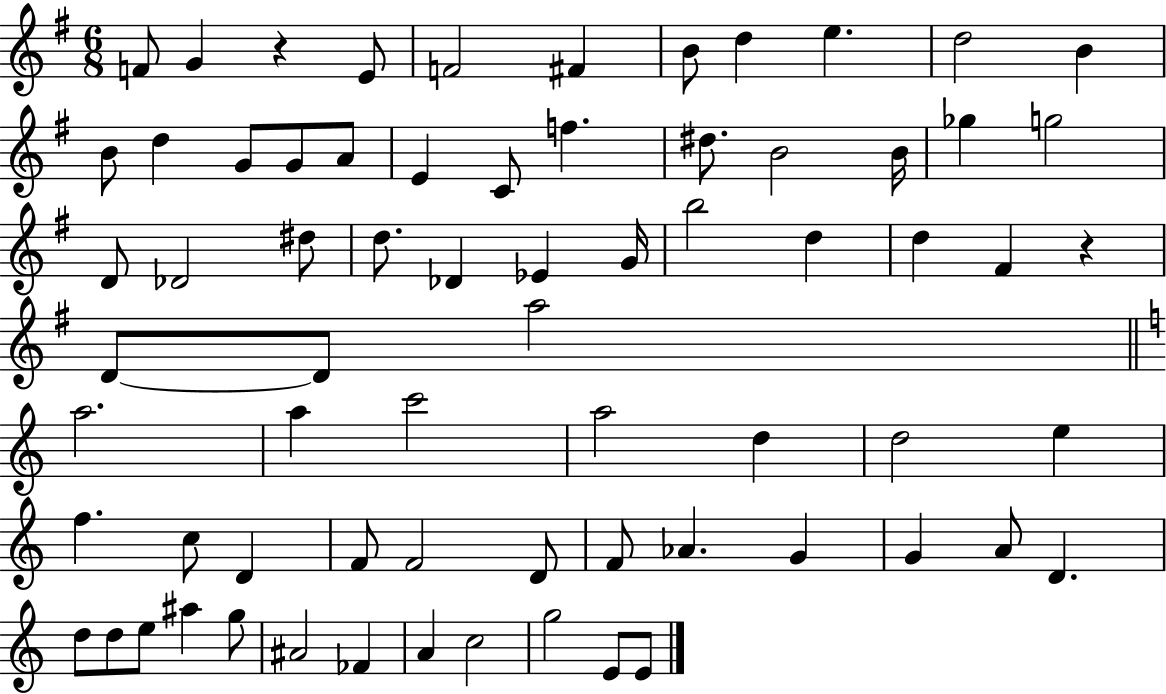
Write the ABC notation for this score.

X:1
T:
M:6/8
L:1/8
K:G
=F G2 z2 E | =F4 ^F2 | B d2 e3 | d4 B2 |
B d2 G G A | E2 C =f3 | ^d3/2 B4 B/2 | _g2 =g4 |
D _D4 ^d | d3/2 _D2 _E2 G/2 | b4 d2 | d2 F2 z2 |
D- D a4 ||
K:Am
a6 | a2 c'4 | a4 d2 | d4 e2 |
f3 c D2 | F F4 D | F _A3 G2 | G2 A D3 |
d d e ^a2 g | ^A4 _F2 | A2 c4 | g4 E E |]